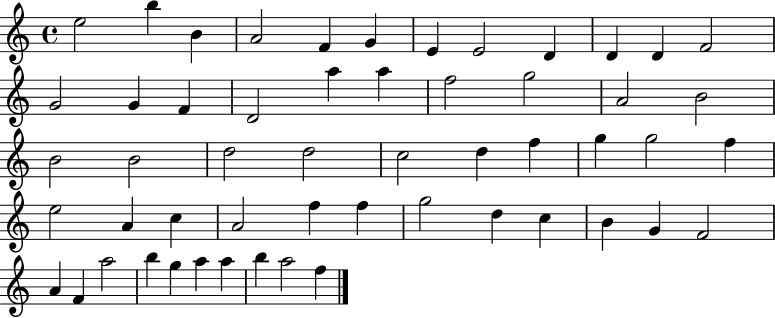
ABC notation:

X:1
T:
M:C
L:1/8
K:C
e4 b2 B2 | A4 F2 G2 | E2 E4 D2 | D2 D2 F4 |
G4 G2 F2 | D4 a2 a2 | f4 g4 | A4 B4 |
B4 B4 | d4 d4 | c4 d2 f2 | g2 g4 f2 |
e4 A2 c2 | A4 f2 f2 | g4 d2 c2 | B2 G2 F4 |
A2 F2 a4 | b2 g2 a2 a2 | b2 a4 f2 |]